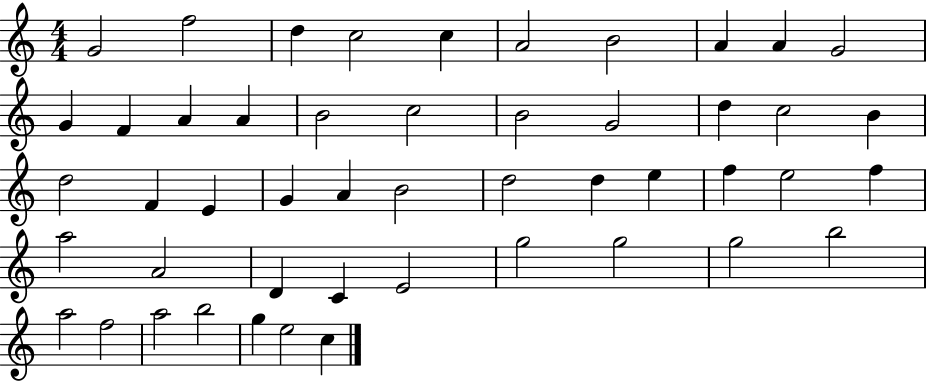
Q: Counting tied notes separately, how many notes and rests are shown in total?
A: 49